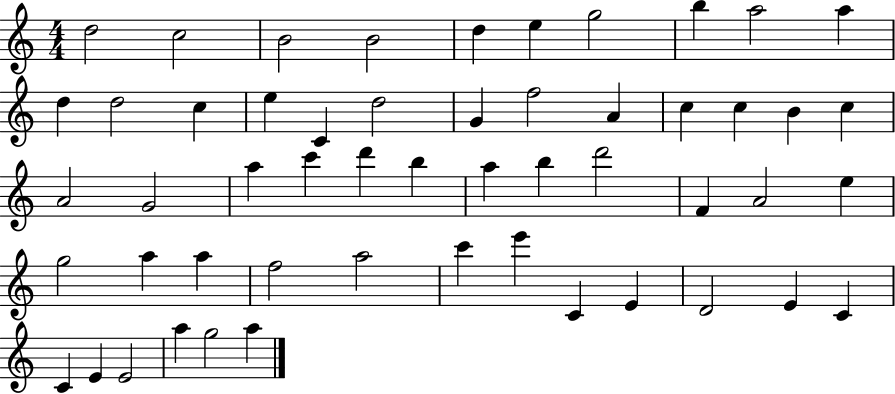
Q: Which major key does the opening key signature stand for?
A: C major